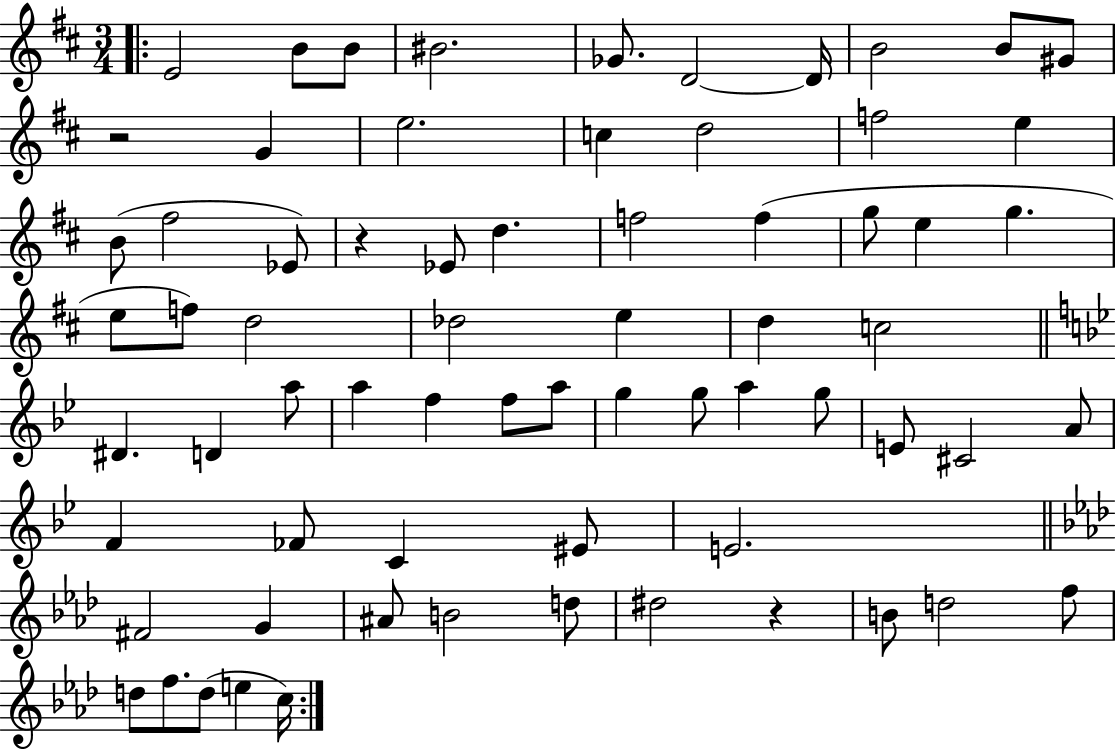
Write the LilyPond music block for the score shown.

{
  \clef treble
  \numericTimeSignature
  \time 3/4
  \key d \major
  \repeat volta 2 { \bar ".|:" e'2 b'8 b'8 | bis'2. | ges'8. d'2~ d'16 | b'2 b'8 gis'8 | \break r2 g'4 | e''2. | c''4 d''2 | f''2 e''4 | \break b'8( fis''2 ees'8) | r4 ees'8 d''4. | f''2 f''4( | g''8 e''4 g''4. | \break e''8 f''8) d''2 | des''2 e''4 | d''4 c''2 | \bar "||" \break \key g \minor dis'4. d'4 a''8 | a''4 f''4 f''8 a''8 | g''4 g''8 a''4 g''8 | e'8 cis'2 a'8 | \break f'4 fes'8 c'4 eis'8 | e'2. | \bar "||" \break \key aes \major fis'2 g'4 | ais'8 b'2 d''8 | dis''2 r4 | b'8 d''2 f''8 | \break d''8 f''8. d''8( e''4 c''16) | }
}